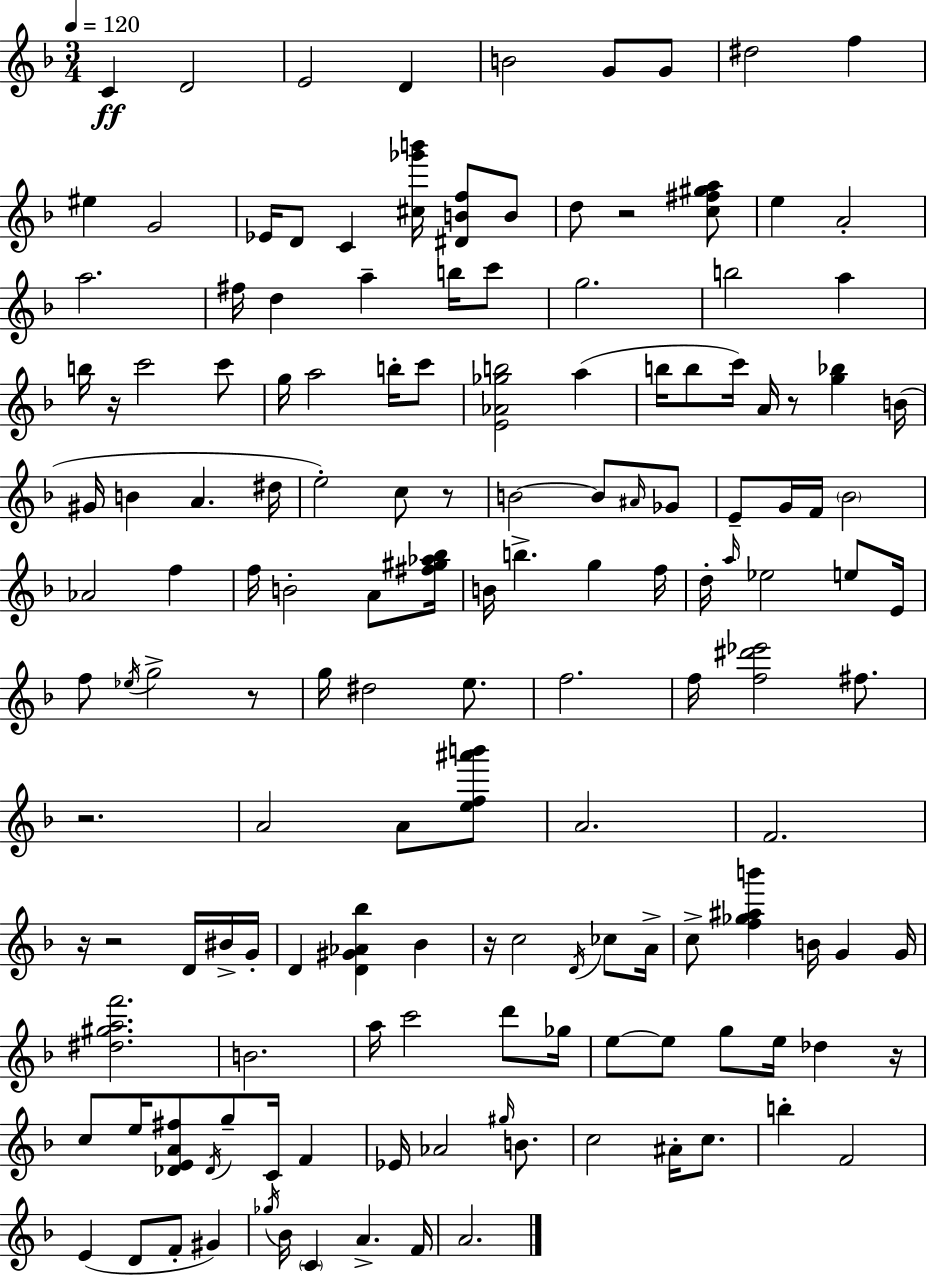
{
  \clef treble
  \numericTimeSignature
  \time 3/4
  \key f \major
  \tempo 4 = 120
  c'4\ff d'2 | e'2 d'4 | b'2 g'8 g'8 | dis''2 f''4 | \break eis''4 g'2 | ees'16 d'8 c'4 <cis'' ges''' b'''>16 <dis' b' f''>8 b'8 | d''8 r2 <c'' fis'' gis'' a''>8 | e''4 a'2-. | \break a''2. | fis''16 d''4 a''4-- b''16 c'''8 | g''2. | b''2 a''4 | \break b''16 r16 c'''2 c'''8 | g''16 a''2 b''16-. c'''8 | <e' aes' ges'' b''>2 a''4( | b''16 b''8 c'''16) a'16 r8 <g'' bes''>4 b'16( | \break gis'16 b'4 a'4. dis''16 | e''2-.) c''8 r8 | b'2~ b'8 \grace { ais'16 } ges'8 | e'8-- g'16 f'16 \parenthesize bes'2 | \break aes'2 f''4 | f''16 b'2-. a'8 <fis'' gis'' aes'' bes''>16 | b'16 b''4.-> g''4 f''16 | d''16-. \grace { a''16 } ees''2 e''8 e'16 | \break f''8 \acciaccatura { ees''16 } g''2-> r8 | g''16 dis''2 e''8. | f''2. | f''16 <f'' dis''' ees'''>2 fis''8. | \break r2. | a'2 a'8 <e'' f'' ais''' b'''>8 | a'2. | f'2. | \break r16 r2 d'16 bis'16-> g'16-. | d'4 <d' gis' aes' bes''>4 bes'4 | r16 c''2 \acciaccatura { d'16 } ces''8 a'16-> | c''8-> <f'' ges'' ais'' b'''>4 b'16 g'4 g'16 | \break <dis'' gis'' a'' f'''>2. | b'2. | a''16 c'''2 d'''8 ges''16 | e''8~ e''8 g''8 e''16 des''4 r16 | \break c''8 e''16 <des' e' a' fis''>8 \acciaccatura { des'16 } g''8-- c'16 f'4 | ees'16 aes'2 \grace { gis''16 } b'8. | c''2 ais'16-. c''8. | b''4-. f'2 | \break e'4( d'8 f'8-. gis'4) | \acciaccatura { ges''16 } bes'16 \parenthesize c'4 a'4.-> f'16 | a'2. | \bar "|."
}